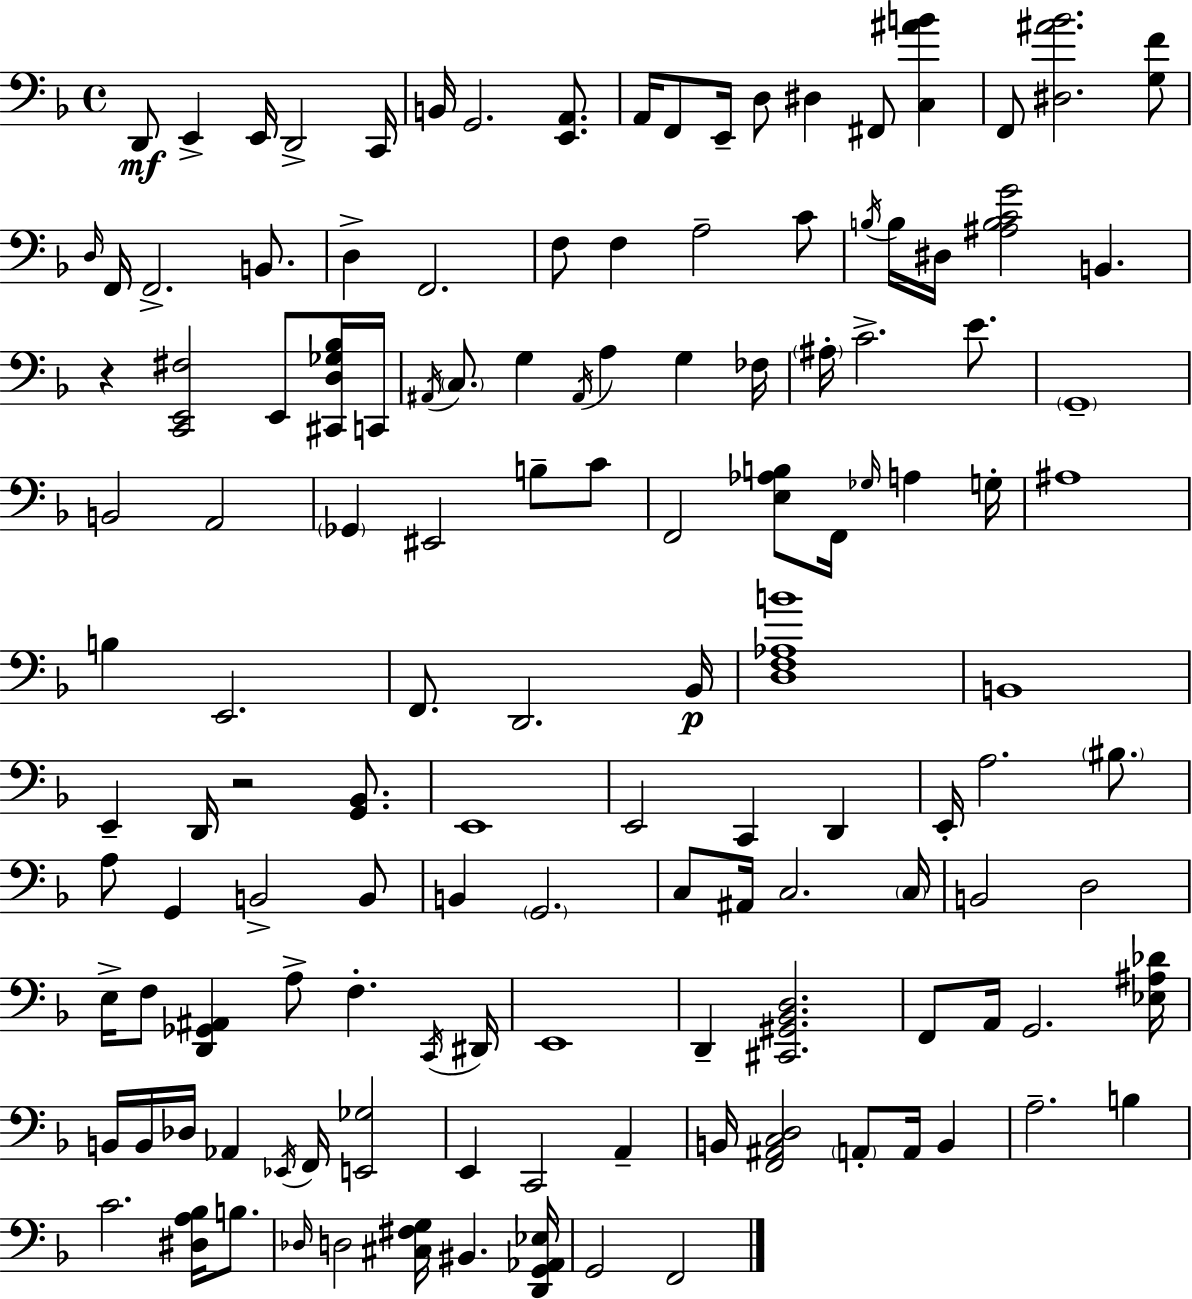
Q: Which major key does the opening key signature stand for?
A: F major